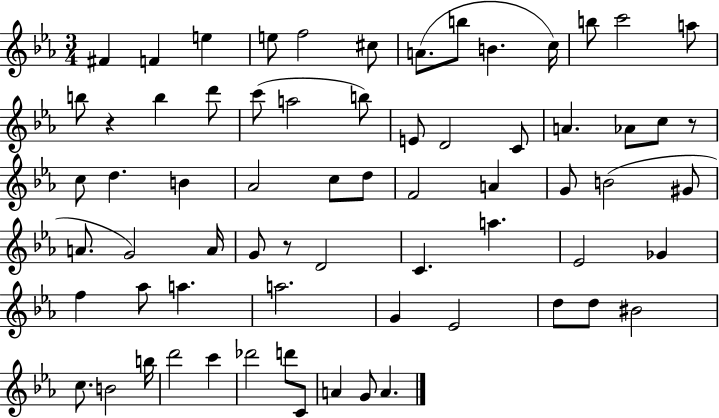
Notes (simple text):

F#4/q F4/q E5/q E5/e F5/h C#5/e A4/e. B5/e B4/q. C5/s B5/e C6/h A5/e B5/e R/q B5/q D6/e C6/e A5/h B5/e E4/e D4/h C4/e A4/q. Ab4/e C5/e R/e C5/e D5/q. B4/q Ab4/h C5/e D5/e F4/h A4/q G4/e B4/h G#4/e A4/e. G4/h A4/s G4/e R/e D4/h C4/q. A5/q. Eb4/h Gb4/q F5/q Ab5/e A5/q. A5/h. G4/q Eb4/h D5/e D5/e B#4/h C5/e. B4/h B5/s D6/h C6/q Db6/h D6/e C4/e A4/q G4/e A4/q.